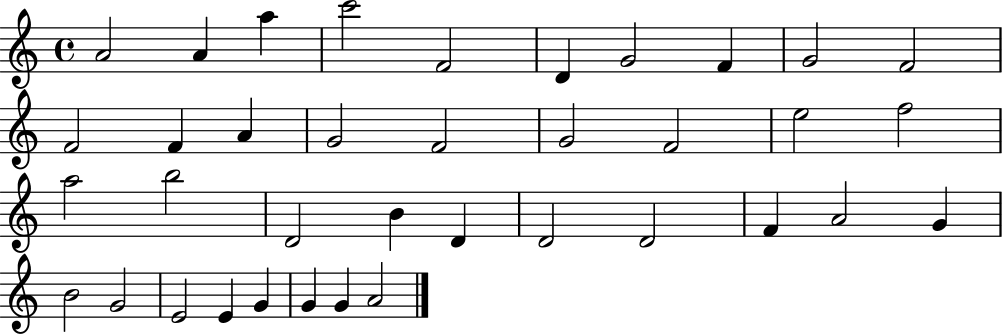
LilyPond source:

{
  \clef treble
  \time 4/4
  \defaultTimeSignature
  \key c \major
  a'2 a'4 a''4 | c'''2 f'2 | d'4 g'2 f'4 | g'2 f'2 | \break f'2 f'4 a'4 | g'2 f'2 | g'2 f'2 | e''2 f''2 | \break a''2 b''2 | d'2 b'4 d'4 | d'2 d'2 | f'4 a'2 g'4 | \break b'2 g'2 | e'2 e'4 g'4 | g'4 g'4 a'2 | \bar "|."
}